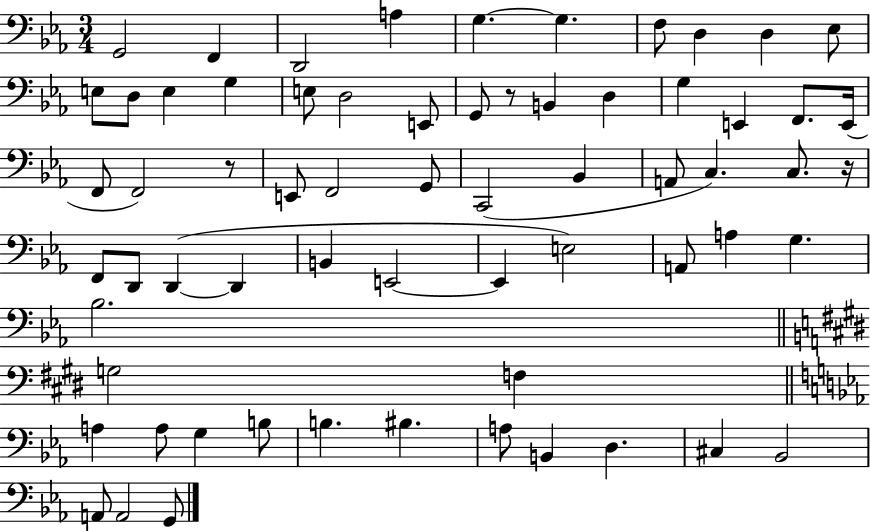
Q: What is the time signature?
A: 3/4